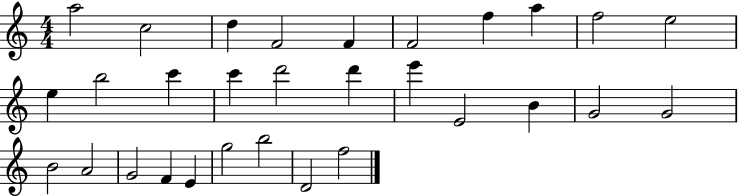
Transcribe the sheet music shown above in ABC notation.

X:1
T:
M:4/4
L:1/8
K:C
a4 c4 | d2 F4 F2 | F4 f2 a2 | f4 e4 |
e2 b4 c'2 | c'2 d'4 d'2 | e'2 E4 B2 | G4 G4 |
B4 A4 | G4 F2 E2 | g4 b4 | D4 f4 |]